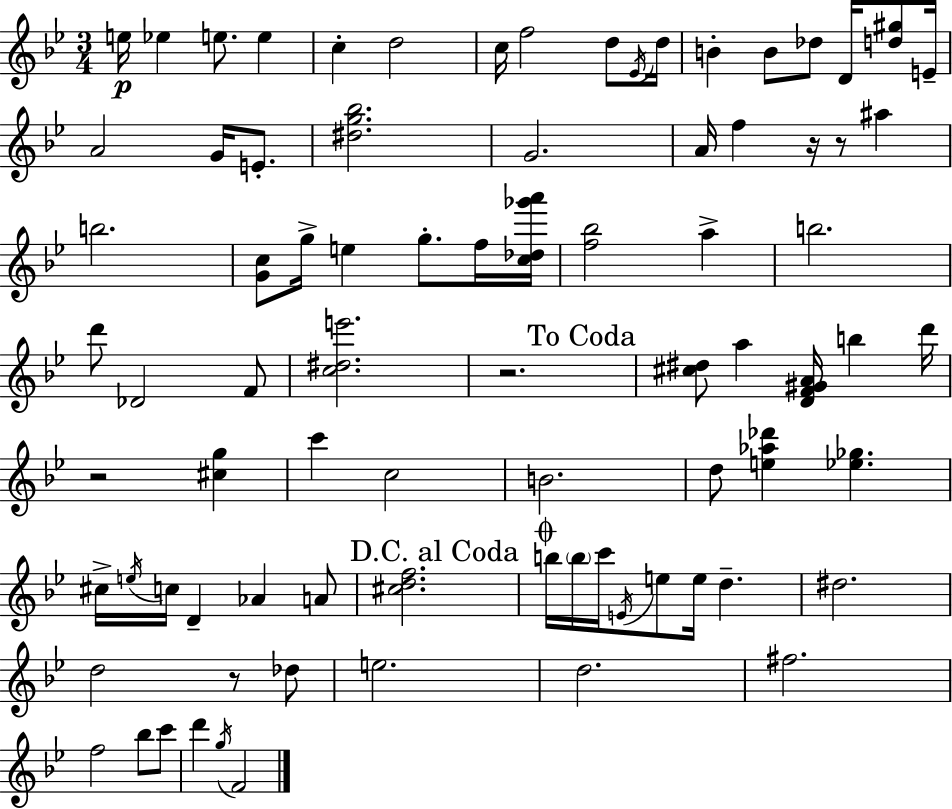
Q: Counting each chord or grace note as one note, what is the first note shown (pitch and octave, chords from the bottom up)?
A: E5